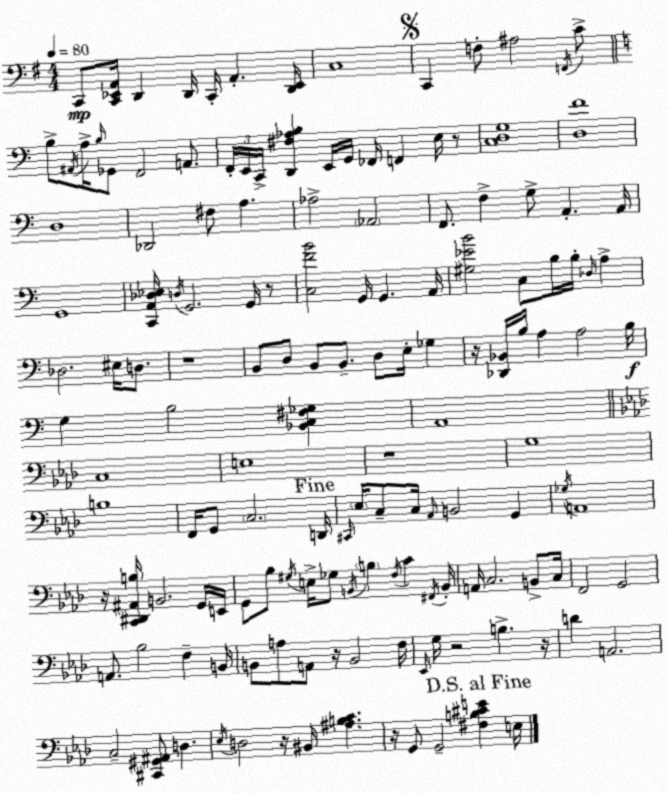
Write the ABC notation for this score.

X:1
T:
M:4/4
L:1/8
Q:1/4=80
K:Em clef=bass
!mp!C,, [C,,_E,,A,,]/2 D,,2 D,,/2 .C,,/2 .A,,3 [D,,_E,,]/2 | C,8 !segno!| C,,2 .=F, ^A,4 {/=F,,/2} !accent!C ||
K:C clef=bass
!accent!B, {/^A,,/2} !accent!=A,/2 {B,/2} _G,, F,,4 =A,,3/2 | (3.F,,/2 E,,/2 !accent!C,,/2 [D,,^F,_A,B,]2 E,,/2 G,,/2 _F,,/2 =F,,2 E,/2 z | [C,D,G,]8 | [D,F]8 |
D,8 | _D,,4 ^F, A,3 | !accent!_A,4 _A,,4 | F,,3/2 !accent!F,2 !accent!G, .A,,3 A,,/2 |
G,,8 | [C,,A,,_D,_E,]/2 {/=D,/2} G,,6 G,,/2 z | [C,FB]4 G,,/2 G,,3 A,,/2 | [^G,_EB]4 C, B,/2 .B,/2 {_D,/2} !accent!A,2 |
_D,6 ^E,/2 =D,3/2 | z8 | B,, D, B,, !tenuto!B,,3/2 D, .E,/2 _G,2 | z/2 [_D,,_B,,]/2 =B,/2 A,2 A,4 !f!=B,/2 |
G,2 B,4 [_B,,C,^F,_G,]2 | A,,8 ||
K:Ab clef=bass
C,8 | =E,8 | z8 | G,8 |
=B,8 | F,,/2 G,, C,6 =D,,/2 "^Fine"| {^C,,/2} E,/2 !tenuto!=C, =C,/2 {A,,/2} =B,,4 G,,2 | {/_G,/2} =A,,8 |
z/2 [C,,^D,,^A,,=B,]/2 =B,,6 G,,/2 =E,,/2 | G,, B, {/^G,/2} !accent!=E,/2 _G, {/=B,,/2} =B,2 {/F,/2} C2 {/^F,,/2} .=B,,/2 | =A,,/2 C,6 !accent!=B,, C,/2 | F,,4 G,,4 |
=A,,3/2 B,4 !tenuto!F,2 =B,,/2 | =B,, =A, =A,, z/2 =B,,4 F,/2 | {E,,/2} G,/2 z4 !accent!=B,3 z/2 | =D2 =A,,6 |
!tenuto!C,4 [^C,,^G,,^A,,] =D,3 | {/E,/2} =D,4 z/2 ^B,,/2 [^A,=B,C]3 | z/2 G,, !tenuto!G,,4 [^F,=B,^C=E]2 =E,/2 "^D.S. al Fine"|]